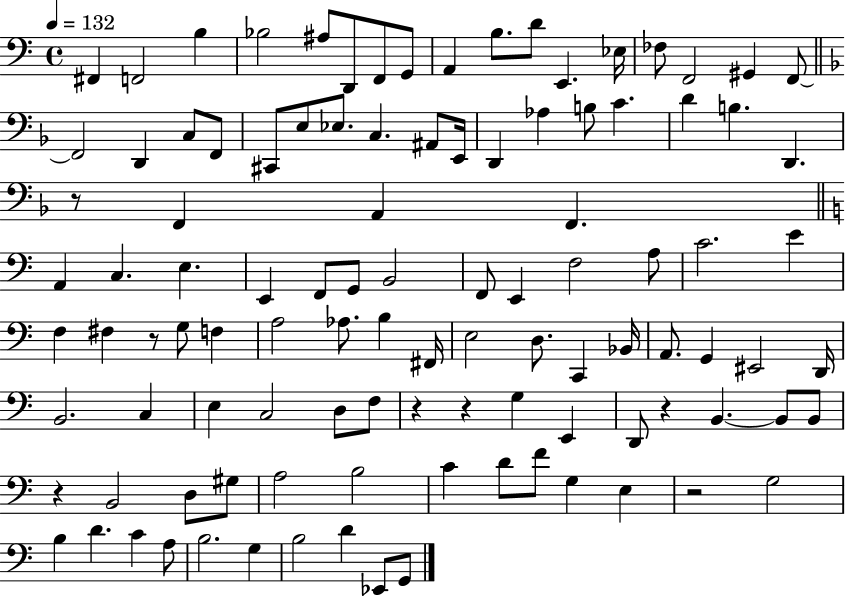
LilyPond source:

{
  \clef bass
  \time 4/4
  \defaultTimeSignature
  \key c \major
  \tempo 4 = 132
  fis,4 f,2 b4 | bes2 ais8 d,8 f,8 g,8 | a,4 b8. d'8 e,4. ees16 | fes8 f,2 gis,4 f,8~ | \break \bar "||" \break \key f \major f,2 d,4 c8 f,8 | cis,8 e8 ees8. c4. ais,8 e,16 | d,4 aes4 b8 c'4. | d'4 b4. d,4. | \break r8 f,4 a,4 f,4. | \bar "||" \break \key c \major a,4 c4. e4. | e,4 f,8 g,8 b,2 | f,8 e,4 f2 a8 | c'2. e'4 | \break f4 fis4 r8 g8 f4 | a2 aes8. b4 fis,16 | e2 d8. c,4 bes,16 | a,8. g,4 eis,2 d,16 | \break b,2. c4 | e4 c2 d8 f8 | r4 r4 g4 e,4 | d,8 r4 b,4.~ b,8 b,8 | \break r4 b,2 d8 gis8 | a2 b2 | c'4 d'8 f'8 g4 e4 | r2 g2 | \break b4 d'4. c'4 a8 | b2. g4 | b2 d'4 ees,8 g,8 | \bar "|."
}